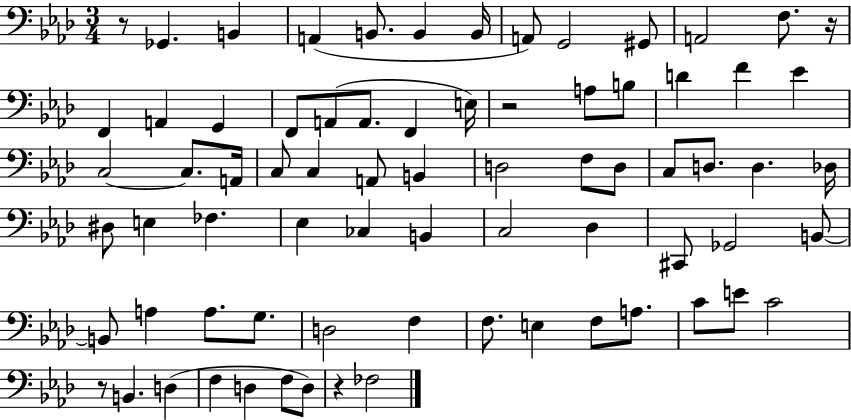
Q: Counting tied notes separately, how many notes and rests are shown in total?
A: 74